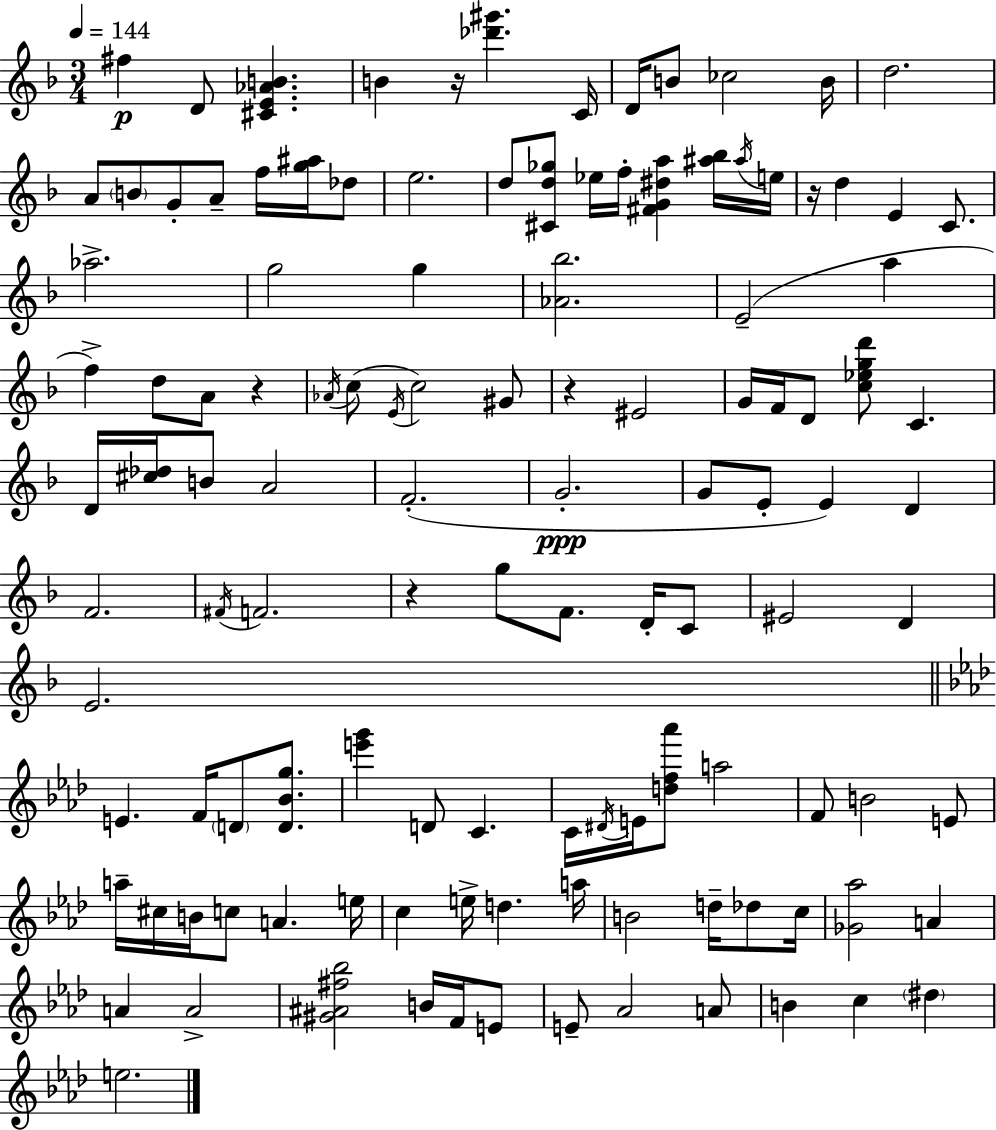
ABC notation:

X:1
T:
M:3/4
L:1/8
Q:1/4=144
K:Dm
!p!^f2 D [^CE_A=B]3 | =B2 z/2 [_d'^g']3 C/2 | D/2 =B _c4 =B/2 | d6 |
A =B .G !tenuto!A f/2 [g^a]/2 _d | e6 | d [^Cd_g] _e/2 .f/2 [^F=G^da]2 [^ab]/2 {/^a/2} =e/2 | z/2 d2 E2 C3/2 |
!accent!_a6 | g4 g2 | [_Ab]6 | (!tenuto!E4 a2 |
!accent!f2) d A z2 | {/_A/2} (c {/E/2} c4) ^G | z2 ^E4 | G/2 F/2 D [c_egd'] C3 |
D/2 [^c_d]/2 =B A4 | (.F6 | !ppp!.G6 | G .E E2) D2 |
F6 | {/^F/2} =F6 | z2 g F3/2 .D/2 C | ^E4 D2 |
E6 ||
K:Ab
=E3 F/2 =D [=DBg]3/2 | [=e'g']2 =D C3 | C/2 {/^D/2} =E/2 [=dfa'] =a4 | F =B4 =E |
!tenuto!=a/2 ^c/2 =B/2 =c =A3 =e/2 | c2 !accent!=e/2 =d3 =a/2 | =B4 !tenuto!=d/2 _d c/2 | [_Ga]4 =A2 |
=A2 !accent!=A4 | [^G^A^fb]4 =B/2 =F/2 =E | !tenuto!=E A4 =A | =B2 c2 ^d2 |
=e6 |]